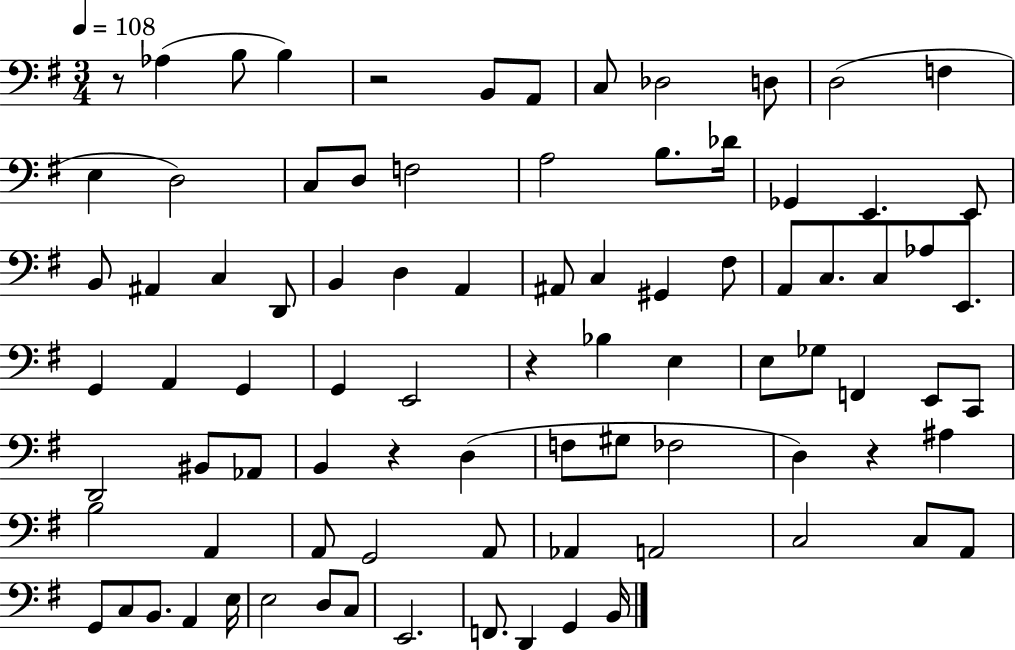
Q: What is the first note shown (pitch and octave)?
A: Ab3